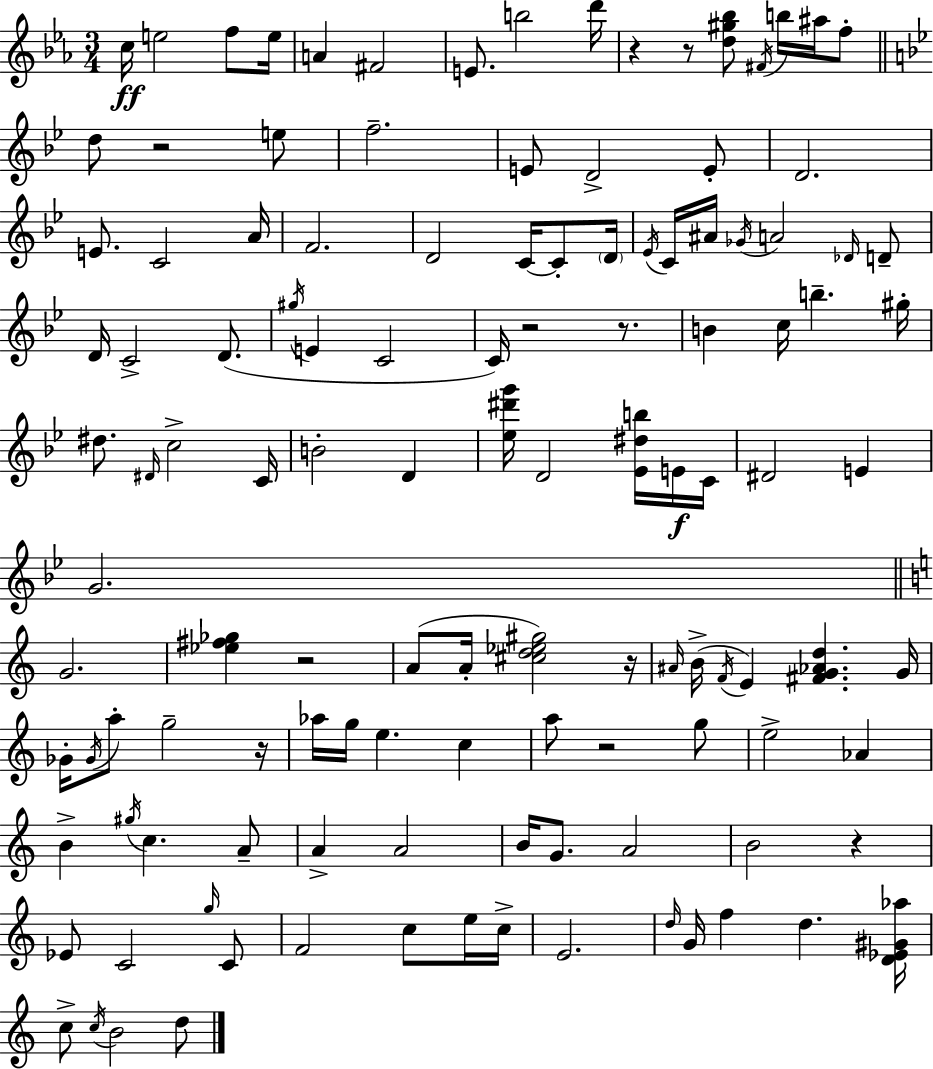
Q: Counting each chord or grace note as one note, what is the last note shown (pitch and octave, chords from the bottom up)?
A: D5